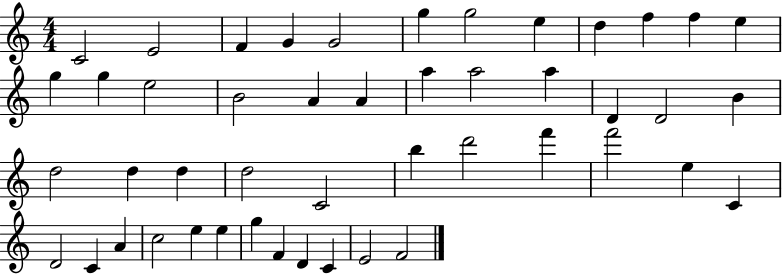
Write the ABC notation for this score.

X:1
T:
M:4/4
L:1/8
K:C
C4 E4 | F2 G2 G4 | g2 g4 e2 | d2 f2 f2 e2 |
g2 g2 e4 | B4 A2 A2 | a2 a4 a2 | D2 D4 B2 |
d4 d2 d2 | d4 C4 | b2 d'4 f'2 | f'4 e2 C2 |
D4 C2 A2 | c4 e2 e2 | g2 F2 D2 C2 | E4 F4 |]